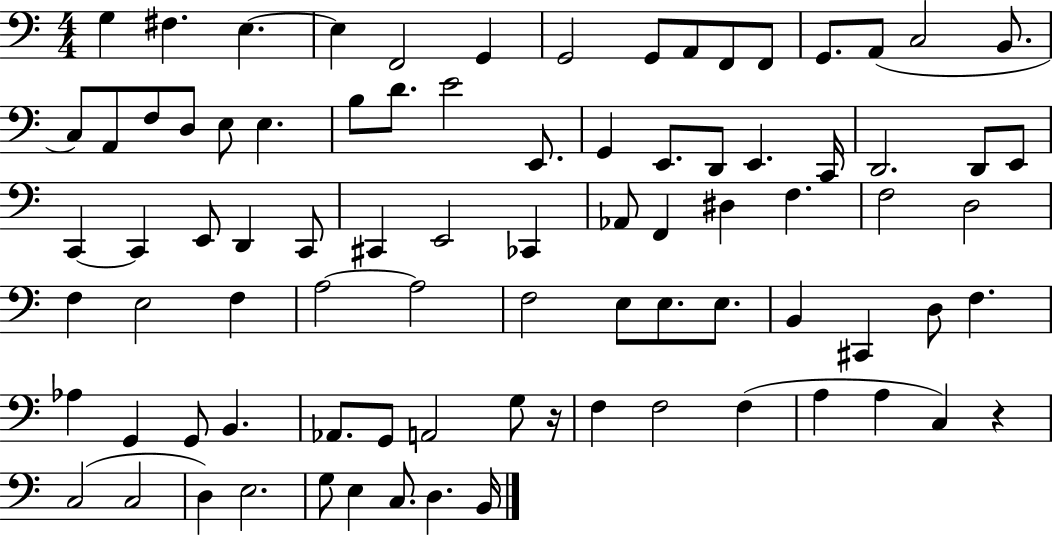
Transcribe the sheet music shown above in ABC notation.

X:1
T:
M:4/4
L:1/8
K:C clef=bass
G,2 ^F,3 E,3- | E,2 F,,4 G,,2 | G,,4 G,, A,, F,, F,, | G,,3/2 (A,, C,4 B,,3/2 |
C,) A,, F, D, E, E,3 | B, D3/2 E4 E,,3/2 | G,,2 E,,3/2 D,, E,,3 C,,/2 | D,,6 D,, E,, |
C,,2- C,,2 E,, D,,2 C,, | ^C,,2 E,,4 _C,,2 | _A,, F,,2 ^D,2 F,3 | F,4 D,4 |
F,2 E,4 F,2 | A,4- A,4 | F,4 E, E,3/2 E,3/2 | B,,2 ^C,,2 D, F,3 |
_A,2 G,,2 G,, B,,3 | _A,,3/2 G,, =A,,4 G, z/2 | F,2 F,4 (F,2 | A,2 A,2 C,2) z2 |
(C,4 C,4 | D,2) E,6 | G, E,2 C,3/2 D,3 B,,/2 |]